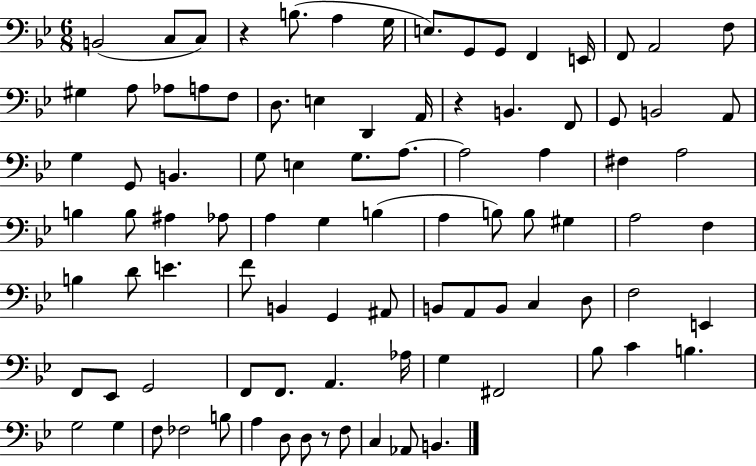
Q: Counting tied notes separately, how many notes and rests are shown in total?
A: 93